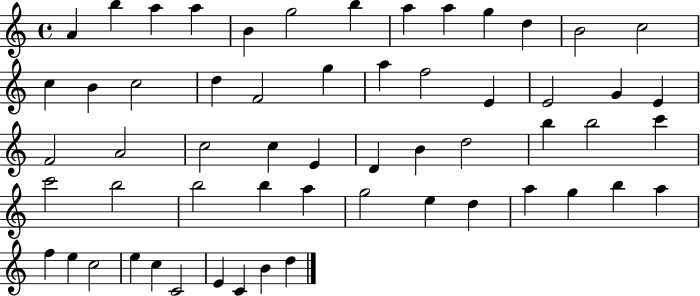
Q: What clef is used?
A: treble